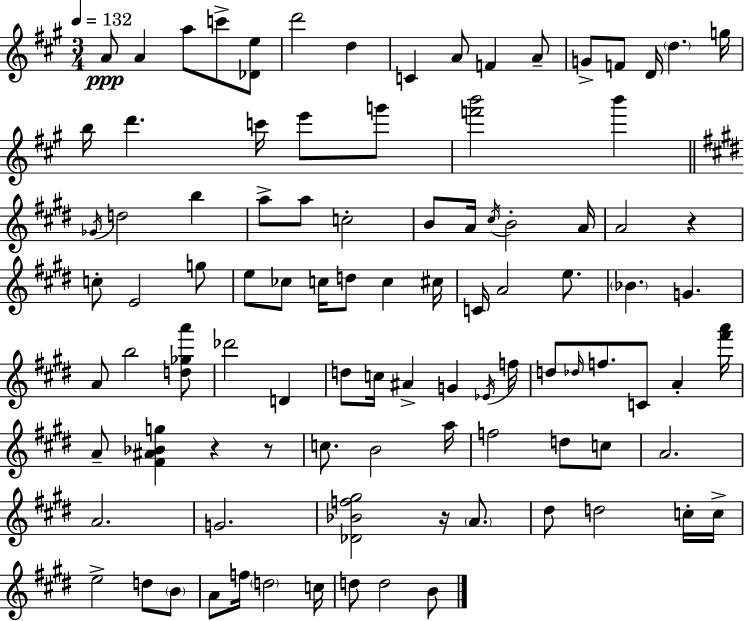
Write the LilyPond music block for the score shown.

{
  \clef treble
  \numericTimeSignature
  \time 3/4
  \key a \major
  \tempo 4 = 132
  a'8\ppp a'4 a''8 c'''8-> <des' e''>8 | d'''2 d''4 | c'4 a'8 f'4 a'8-- | g'8-> f'8 d'16 \parenthesize d''4. g''16 | \break b''16 d'''4. c'''16 e'''8 g'''8 | <f''' b'''>2 b'''4 | \bar "||" \break \key e \major \acciaccatura { ges'16 } d''2 b''4 | a''8-> a''8 c''2-. | b'8 a'16 \acciaccatura { cis''16 } b'2-. a'16 | a'2 r4 | \break c''8-. e'2 g''8 | e''8 ces''8 c''16 d''8 c''4 cis''16 | c'16 a'2 e''8. | \parenthesize bes'4. g'4. | \break a'8 b''2 <d'' ges'' a'''>8 | des'''2 d'4 | d''8 c''16 ais'4-> g'4 \acciaccatura { ees'16 } f''16 | d''8 \grace { des''16 } f''8. c'8 a'4-. <fis''' a'''>16 | \break a'8-- <fis' ais' bes' g''>4 r4 r8 | c''8. b'2 a''16 | f''2 d''8 c''8 | a'2. | \break a'2. | g'2. | <des' bes' f'' gis''>2 r16 \parenthesize a'8. | dis''8 d''2 c''16-. c''16-> | \break e''2-> d''8 \parenthesize b'8 | a'8 f''16 \parenthesize d''2 c''16 | d''8 d''2 b'8 | \bar "|."
}